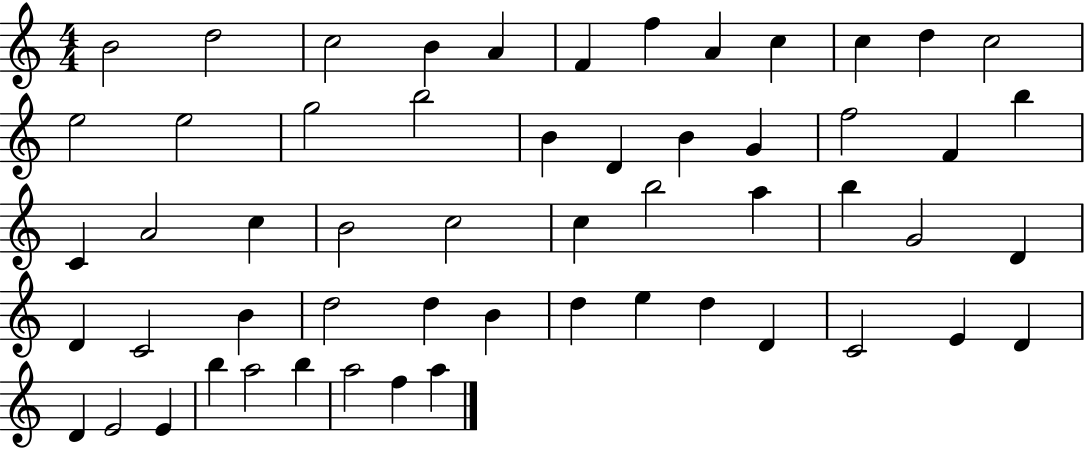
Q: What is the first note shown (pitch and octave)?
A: B4